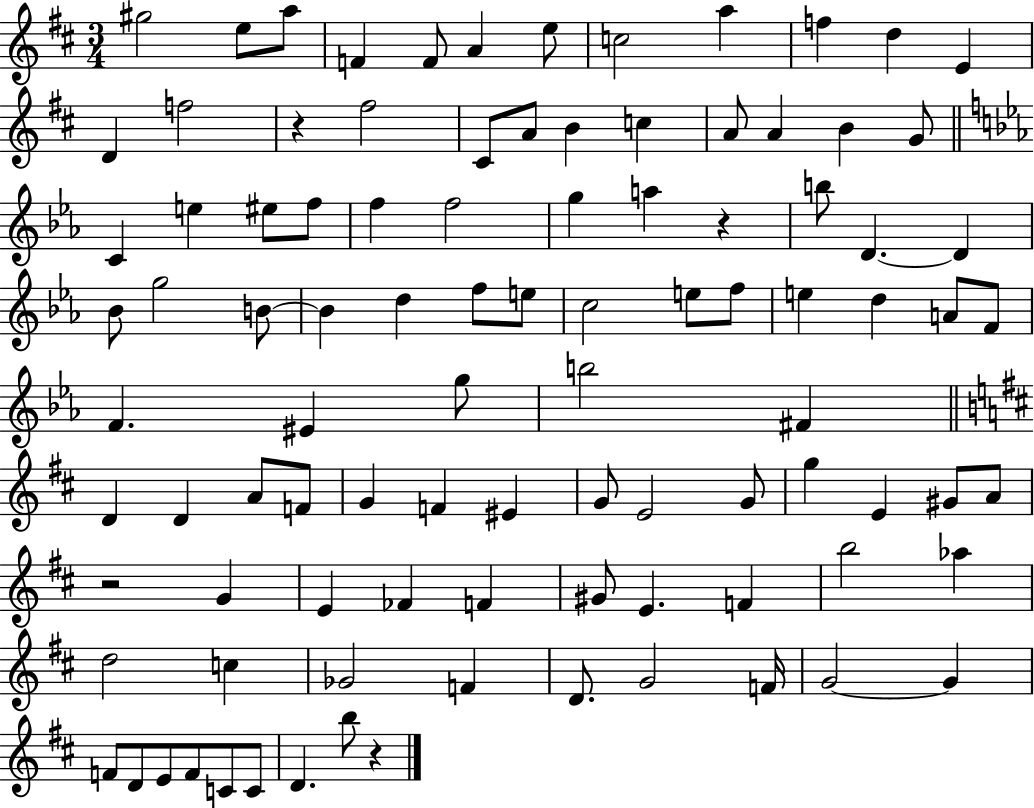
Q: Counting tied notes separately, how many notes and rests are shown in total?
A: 97